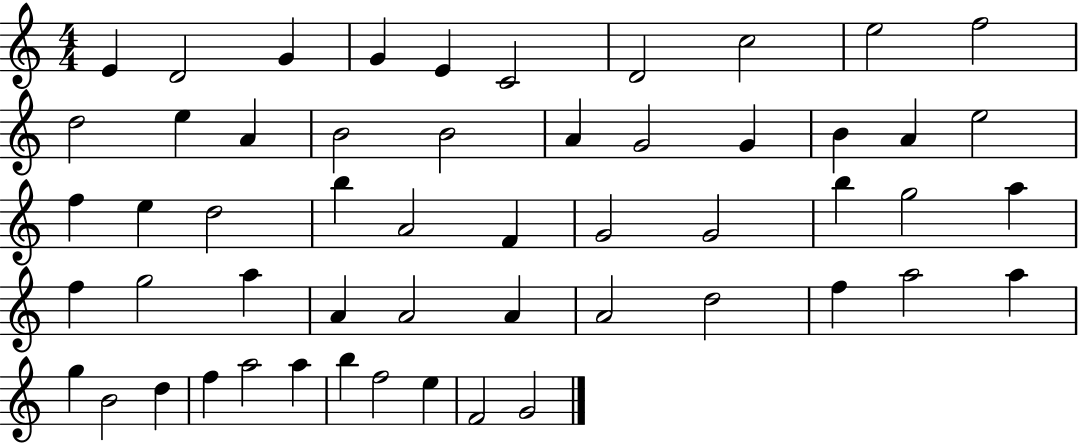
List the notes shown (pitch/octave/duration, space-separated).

E4/q D4/h G4/q G4/q E4/q C4/h D4/h C5/h E5/h F5/h D5/h E5/q A4/q B4/h B4/h A4/q G4/h G4/q B4/q A4/q E5/h F5/q E5/q D5/h B5/q A4/h F4/q G4/h G4/h B5/q G5/h A5/q F5/q G5/h A5/q A4/q A4/h A4/q A4/h D5/h F5/q A5/h A5/q G5/q B4/h D5/q F5/q A5/h A5/q B5/q F5/h E5/q F4/h G4/h